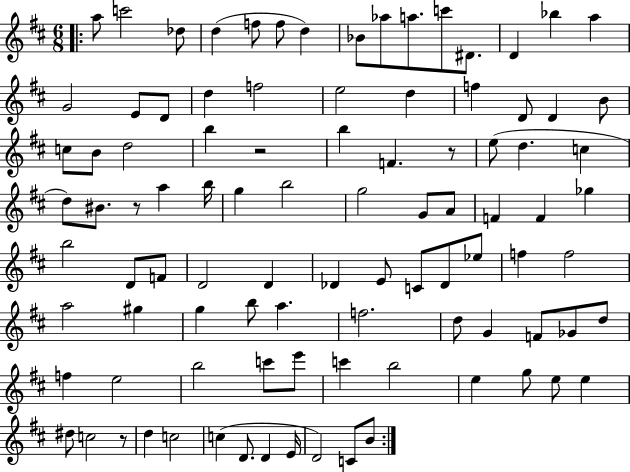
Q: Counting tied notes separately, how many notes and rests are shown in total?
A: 96